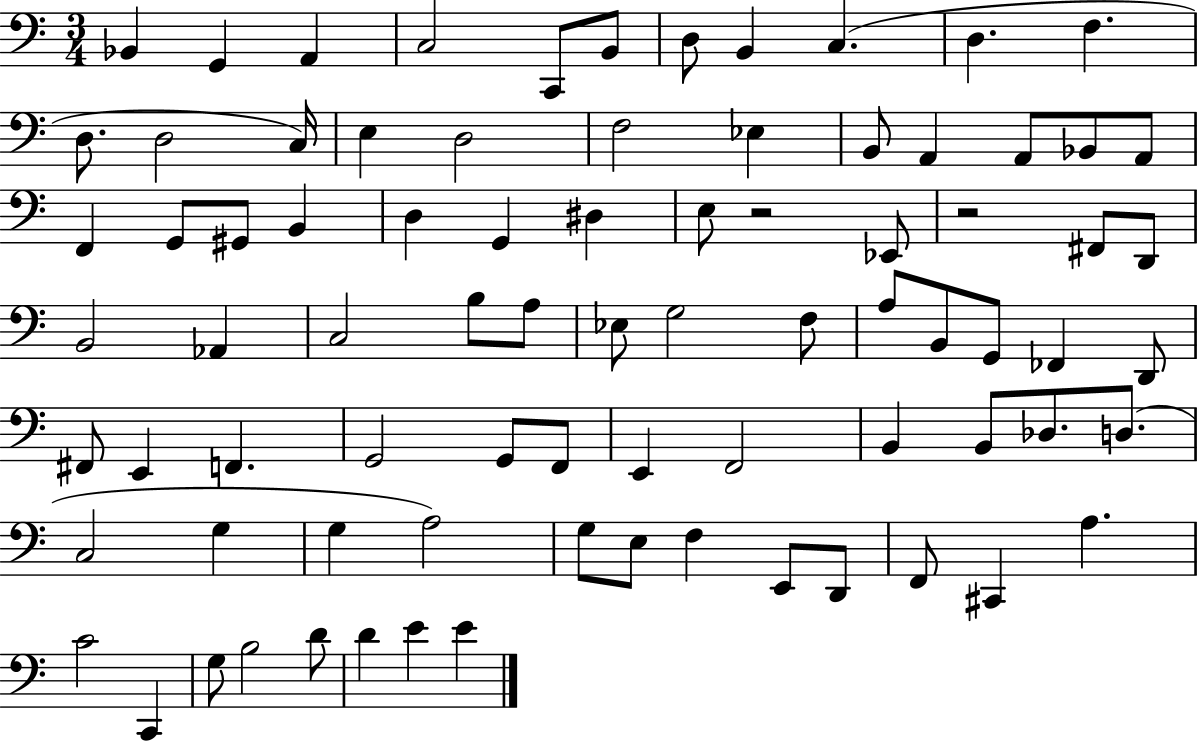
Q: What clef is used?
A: bass